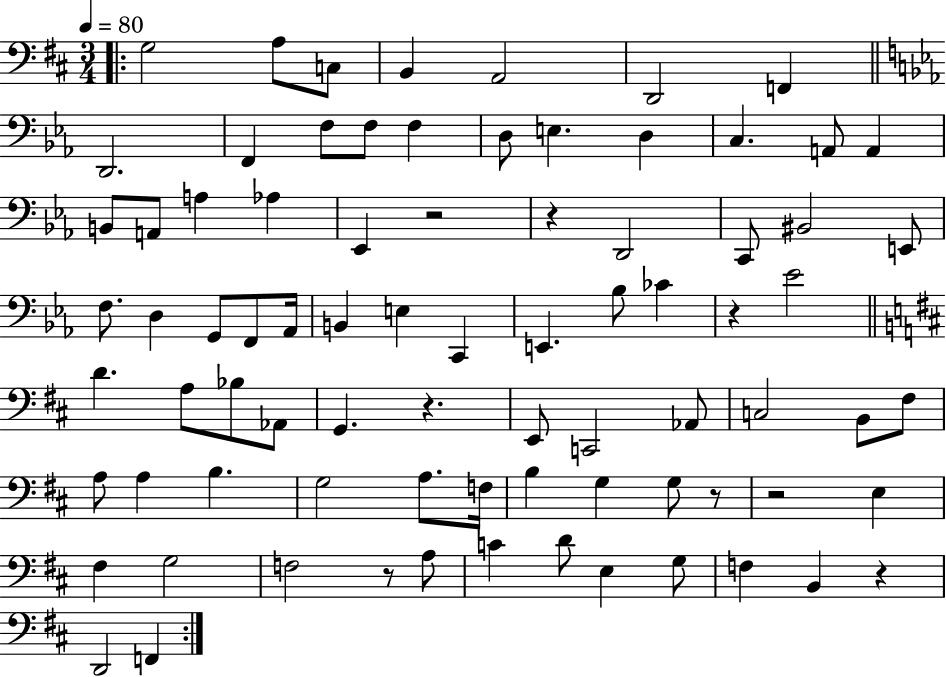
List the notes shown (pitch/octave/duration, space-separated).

G3/h A3/e C3/e B2/q A2/h D2/h F2/q D2/h. F2/q F3/e F3/e F3/q D3/e E3/q. D3/q C3/q. A2/e A2/q B2/e A2/e A3/q Ab3/q Eb2/q R/h R/q D2/h C2/e B#2/h E2/e F3/e. D3/q G2/e F2/e Ab2/s B2/q E3/q C2/q E2/q. Bb3/e Cb4/q R/q Eb4/h D4/q. A3/e Bb3/e Ab2/e G2/q. R/q. E2/e C2/h Ab2/e C3/h B2/e F#3/e A3/e A3/q B3/q. G3/h A3/e. F3/s B3/q G3/q G3/e R/e R/h E3/q F#3/q G3/h F3/h R/e A3/e C4/q D4/e E3/q G3/e F3/q B2/q R/q D2/h F2/q